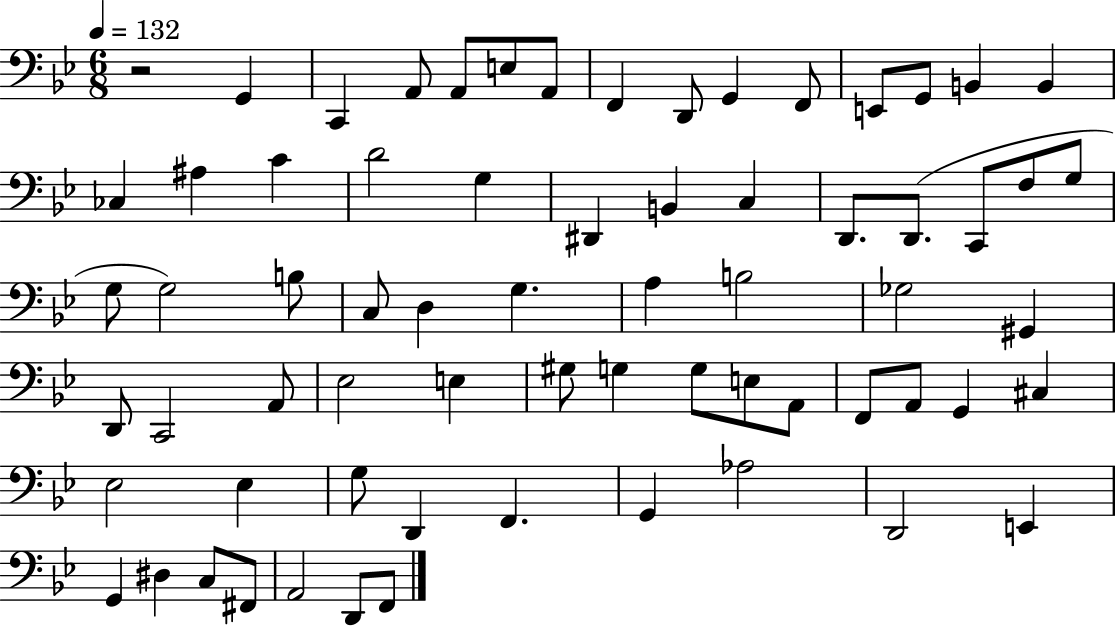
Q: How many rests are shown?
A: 1